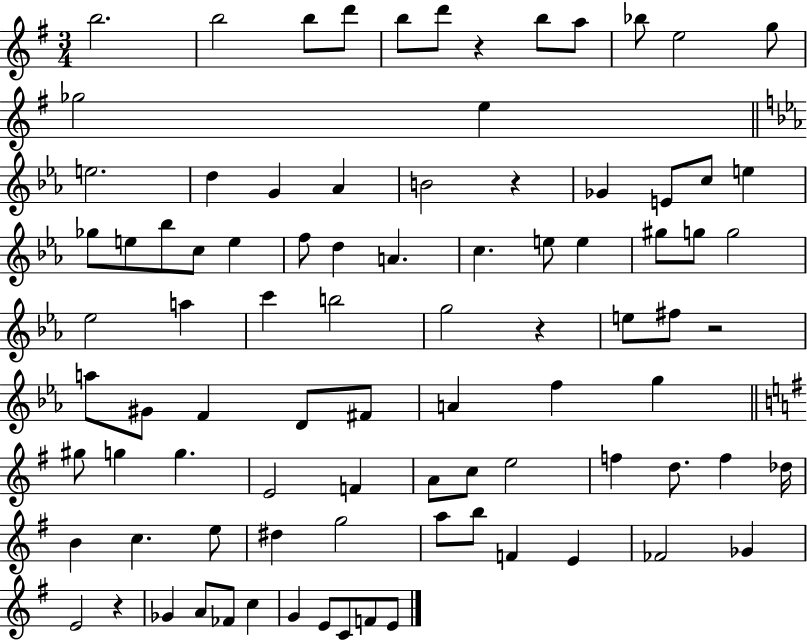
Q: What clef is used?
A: treble